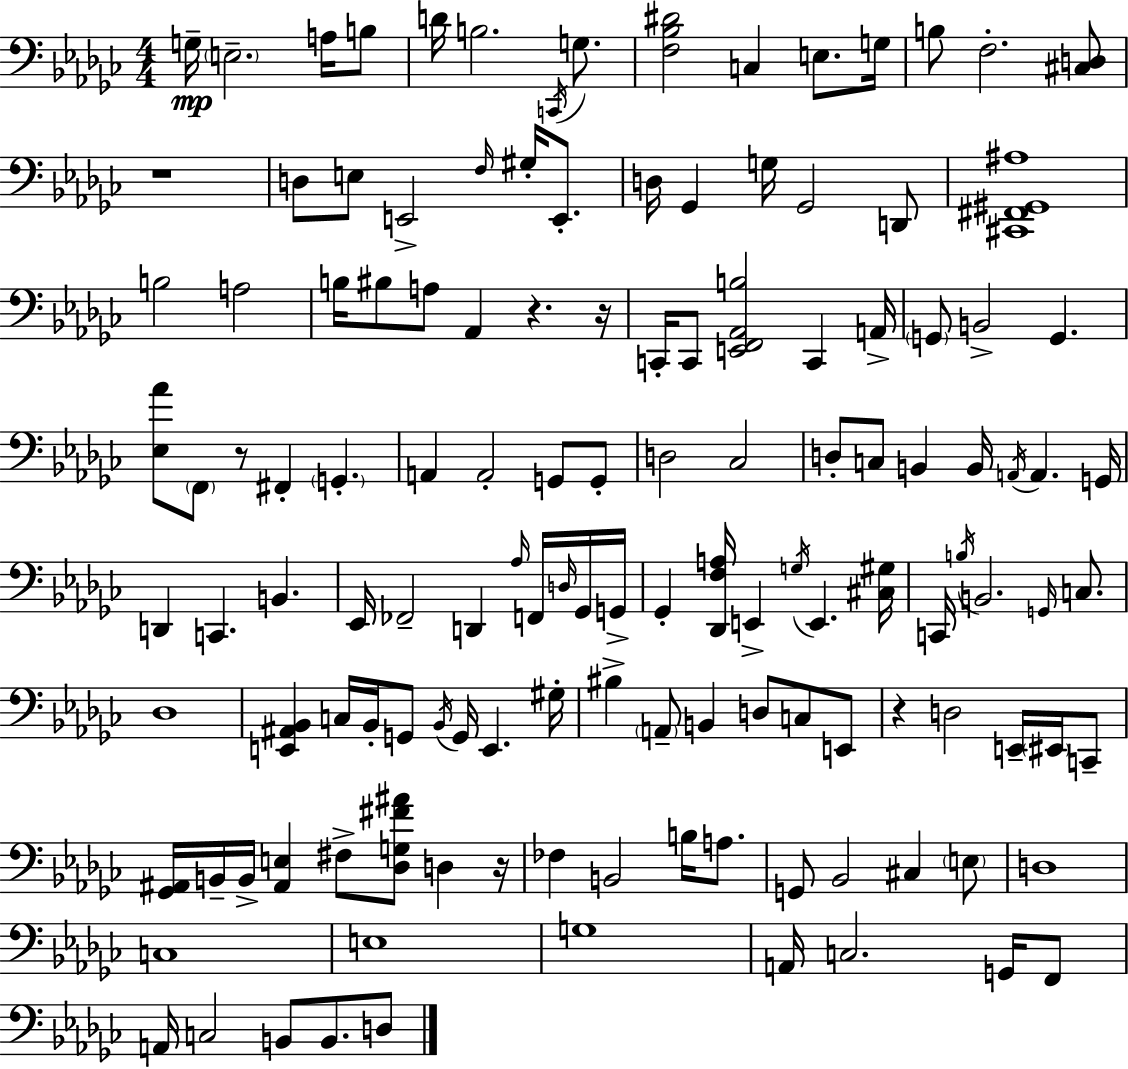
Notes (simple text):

G3/s E3/h. A3/s B3/e D4/s B3/h. {C2/s} G3/e. [F3,Bb3,D#4]/h C3/q E3/e. G3/s B3/e F3/h. [C#3,D3]/e R/w D3/e E3/e E2/h {F3/s} G#3/s E2/e. D3/s Gb2/q G3/s Gb2/h D2/e [C#2,F#2,G#2,A#3]/w B3/h A3/h B3/s B#3/e A3/e Ab2/q R/q. R/s C2/s C2/e [E2,F2,Ab2,B3]/h C2/q A2/s G2/e B2/h G2/q. [Eb3,Ab4]/e F2/e R/e F#2/q G2/q. A2/q A2/h G2/e G2/e D3/h Cb3/h D3/e C3/e B2/q B2/s {A2/s} A2/q. G2/s D2/q C2/q. B2/q. Eb2/s Fb2/h D2/q {Ab3/s} F2/s {D3/s} Gb2/s G2/s Gb2/q [Db2,F3,A3]/s E2/q {G3/s} E2/q. [C#3,G#3]/s C2/s {B3/s} B2/h. {G2/s} C3/e. Db3/w [E2,A#2,Bb2]/q C3/s Bb2/s G2/e {Bb2/s} G2/s E2/q. G#3/s B#3/q A2/e B2/q D3/e C3/e E2/e R/q D3/h E2/s E#2/s C2/e [Gb2,A#2]/s B2/s B2/s [A#2,E3]/q F#3/e [Db3,G3,F#4,A#4]/e D3/q R/s Fb3/q B2/h B3/s A3/e. G2/e Bb2/h C#3/q E3/e D3/w C3/w E3/w G3/w A2/s C3/h. G2/s F2/e A2/s C3/h B2/e B2/e. D3/e